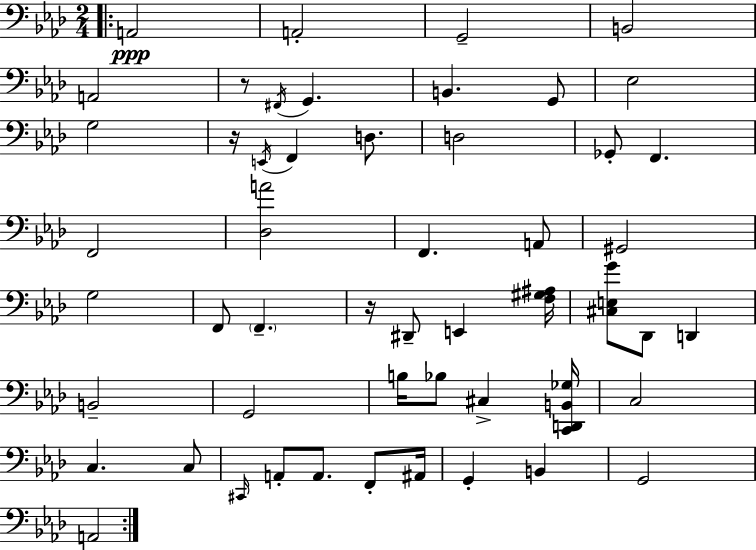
{
  \clef bass
  \numericTimeSignature
  \time 2/4
  \key f \minor
  \repeat volta 2 { \bar ".|:" a,2\ppp | a,2-. | g,2-- | b,2 | \break a,2 | r8 \acciaccatura { fis,16 } g,4. | b,4. g,8 | ees2 | \break g2 | r16 \acciaccatura { e,16 } f,4 d8. | d2 | ges,8-. f,4. | \break f,2 | <des a'>2 | f,4. a,8 | gis,2 | \break g2 | f,8 \parenthesize f,4.-- | r16 dis,8-- e,4 <f gis ais>16 | <cis e g'>8 des,8 d,4 | \break b,2-- | g,2 | b16 bes8 cis4-> <c, d, b, ges>16 | c2 | \break c4. c8 | \grace { cis,16 } a,8-. a,8. f,8-. ais,16 | g,4-. b,4 | g,2 | \break a,2 | }
}